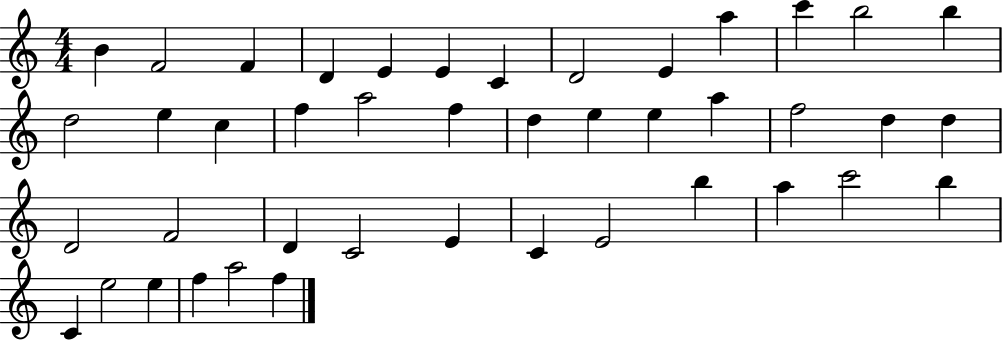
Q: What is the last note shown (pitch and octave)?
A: F5